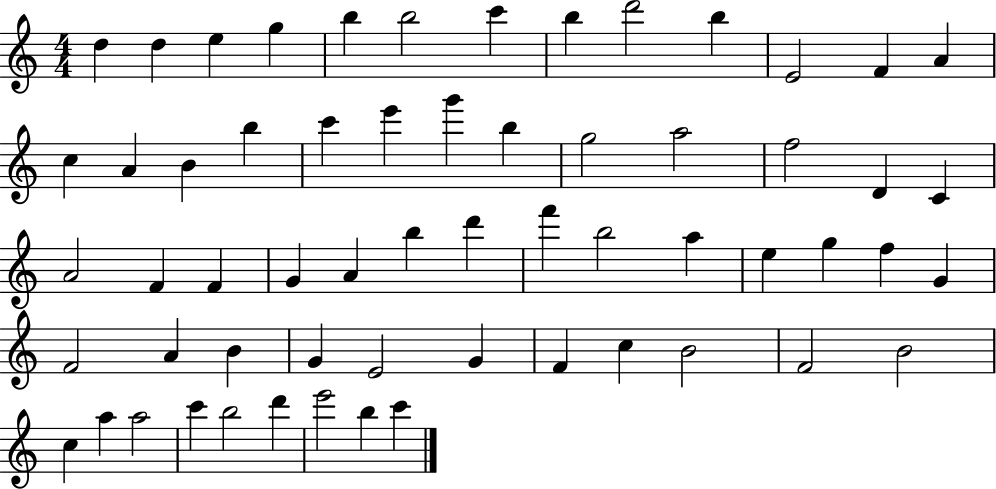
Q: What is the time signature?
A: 4/4